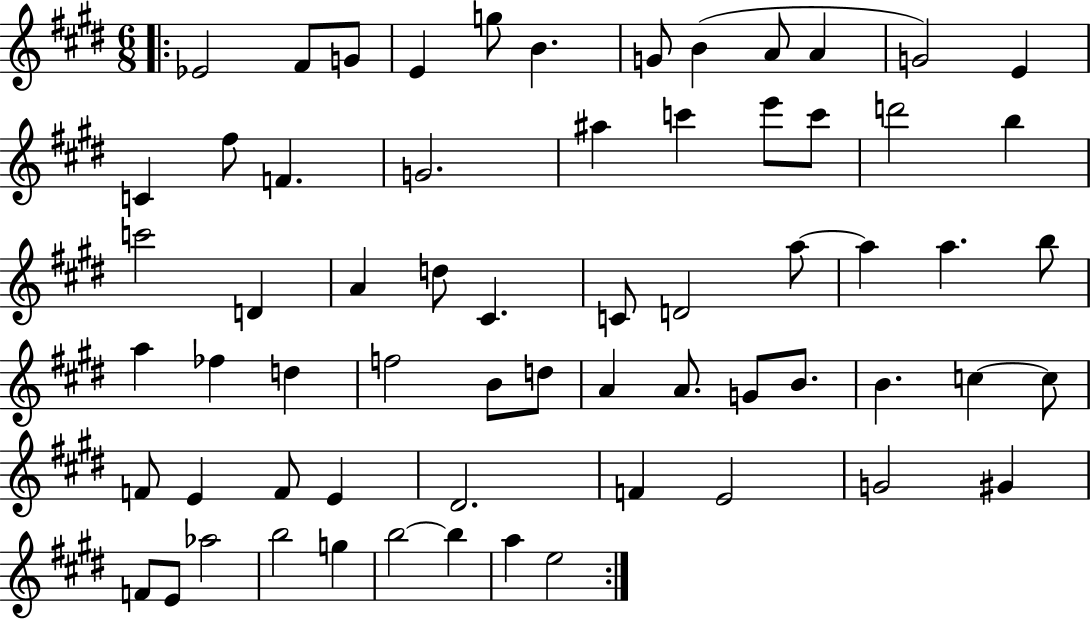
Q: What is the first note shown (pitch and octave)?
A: Eb4